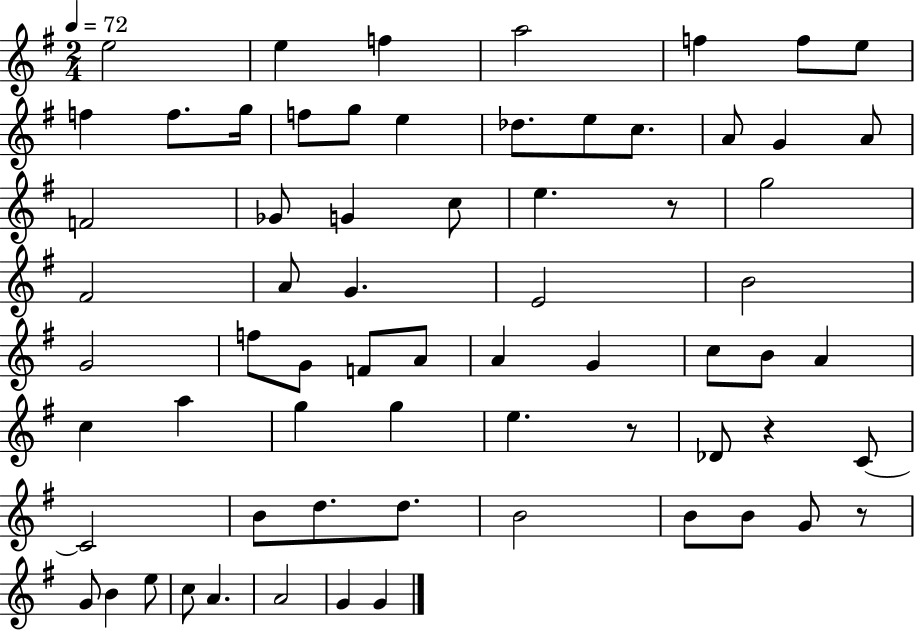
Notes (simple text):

E5/h E5/q F5/q A5/h F5/q F5/e E5/e F5/q F5/e. G5/s F5/e G5/e E5/q Db5/e. E5/e C5/e. A4/e G4/q A4/e F4/h Gb4/e G4/q C5/e E5/q. R/e G5/h F#4/h A4/e G4/q. E4/h B4/h G4/h F5/e G4/e F4/e A4/e A4/q G4/q C5/e B4/e A4/q C5/q A5/q G5/q G5/q E5/q. R/e Db4/e R/q C4/e C4/h B4/e D5/e. D5/e. B4/h B4/e B4/e G4/e R/e G4/e B4/q E5/e C5/e A4/q. A4/h G4/q G4/q